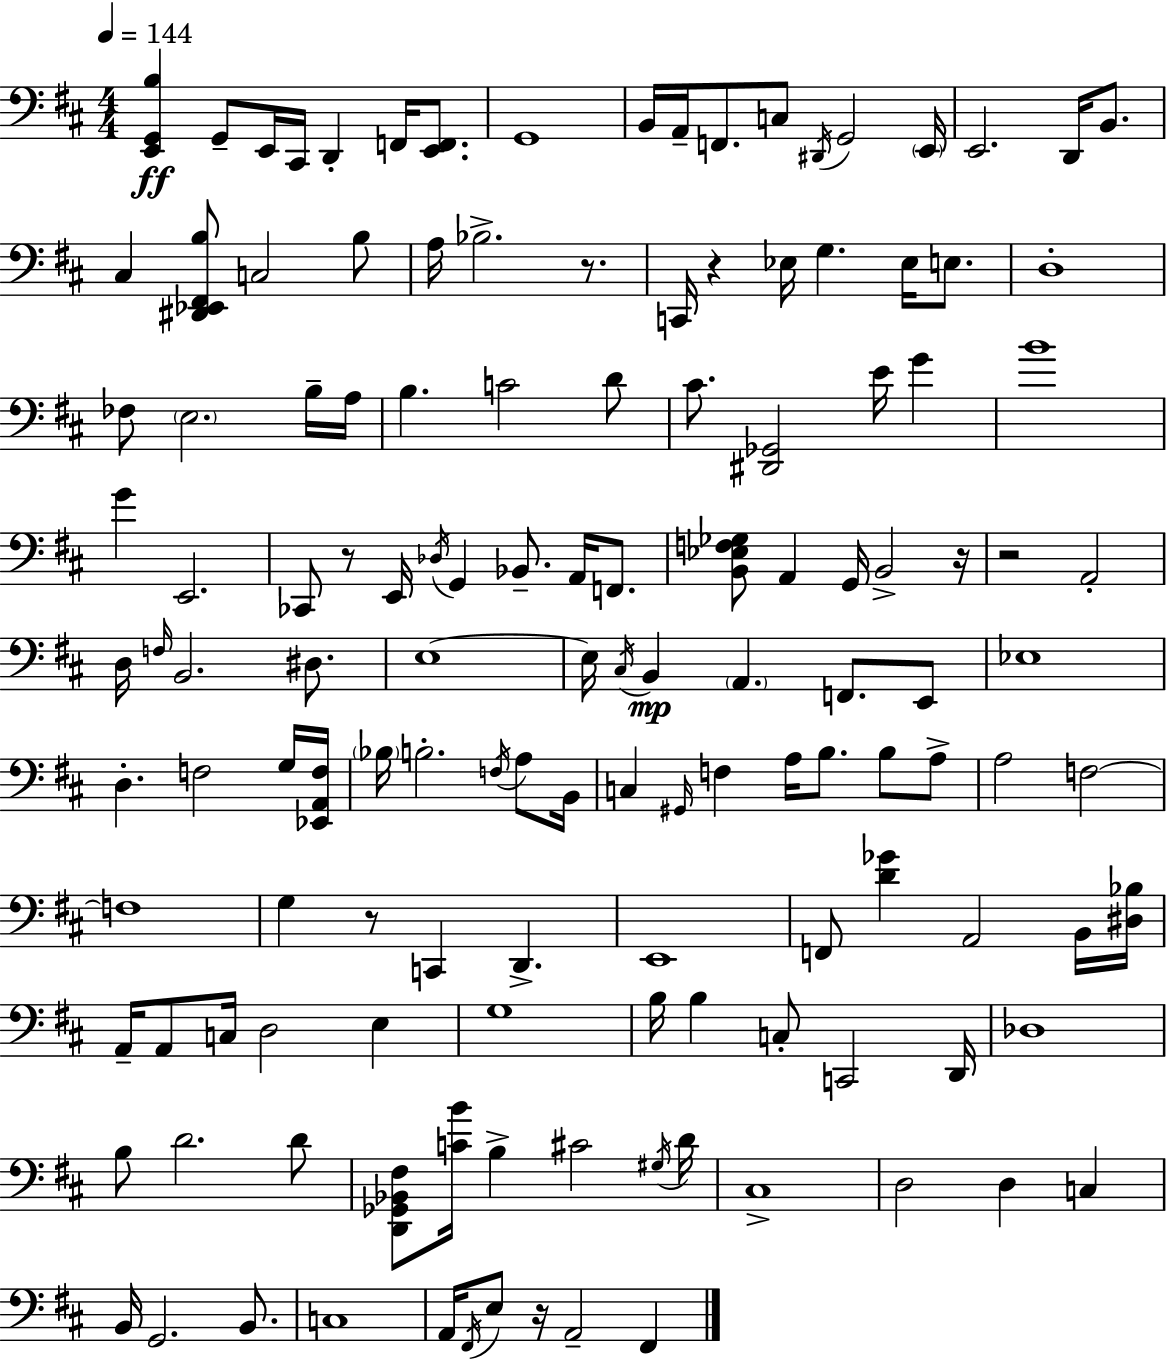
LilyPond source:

{
  \clef bass
  \numericTimeSignature
  \time 4/4
  \key d \major
  \tempo 4 = 144
  <e, g, b>4\ff g,8-- e,16 cis,16 d,4-. f,16 <e, f,>8. | g,1 | b,16 a,16-- f,8. c8 \acciaccatura { dis,16 } g,2 \parenthesize e,16 | e,2. d,16 b,8. | \break cis4 <dis, ees, fis, b>8 c2 b8 | a16 bes2.-> r8. | c,16 r4 ees16 g4. ees16 e8. | d1-. | \break fes8 \parenthesize e2. b16-- a16 | b4. c'2 d'8 | cis'8. <dis, ges,>2 e'16 g'4 | b'1 | \break g'4 e,2. | ces,8 r8 e,16 \acciaccatura { des16 } g,4 bes,8.-- a,16 f,8. | <b, ees f ges>8 a,4 g,16 b,2-> r16 | r2 a,2-. | \break d16 \grace { f16 } b,2. dis8. | e1~ | e16 \acciaccatura { cis16 } b,4\mp \parenthesize a,4. f,8. e,8 | ees1 | \break d4.-. f2 g16 <ees, a, f>16 | \parenthesize bes16 b2.-. \acciaccatura { f16 } a8 b,16 | c4 \grace { gis,16 } f4 a16 b8. b8 a8-> | a2 f2~ | \break f1 | g4 r8 c,4 d,4.-> | e,1 | f,8 <d' ges'>4 a,2 b,16 <dis bes>16 | \break a,16-- a,8 c16 d2 e4 | g1 | b16 b4 c8-. c,2 d,16 | des1 | \break b8 d'2. d'8 | <d, ges, bes, fis>8 <c' b'>16 b4-> cis'2 \acciaccatura { gis16 } d'16 | cis1-> | d2 d4 c4 | \break b,16 g,2. b,8. | c1 | a,16 \acciaccatura { fis,16 } e8 r16 a,2-- fis,4 | \bar "|."
}